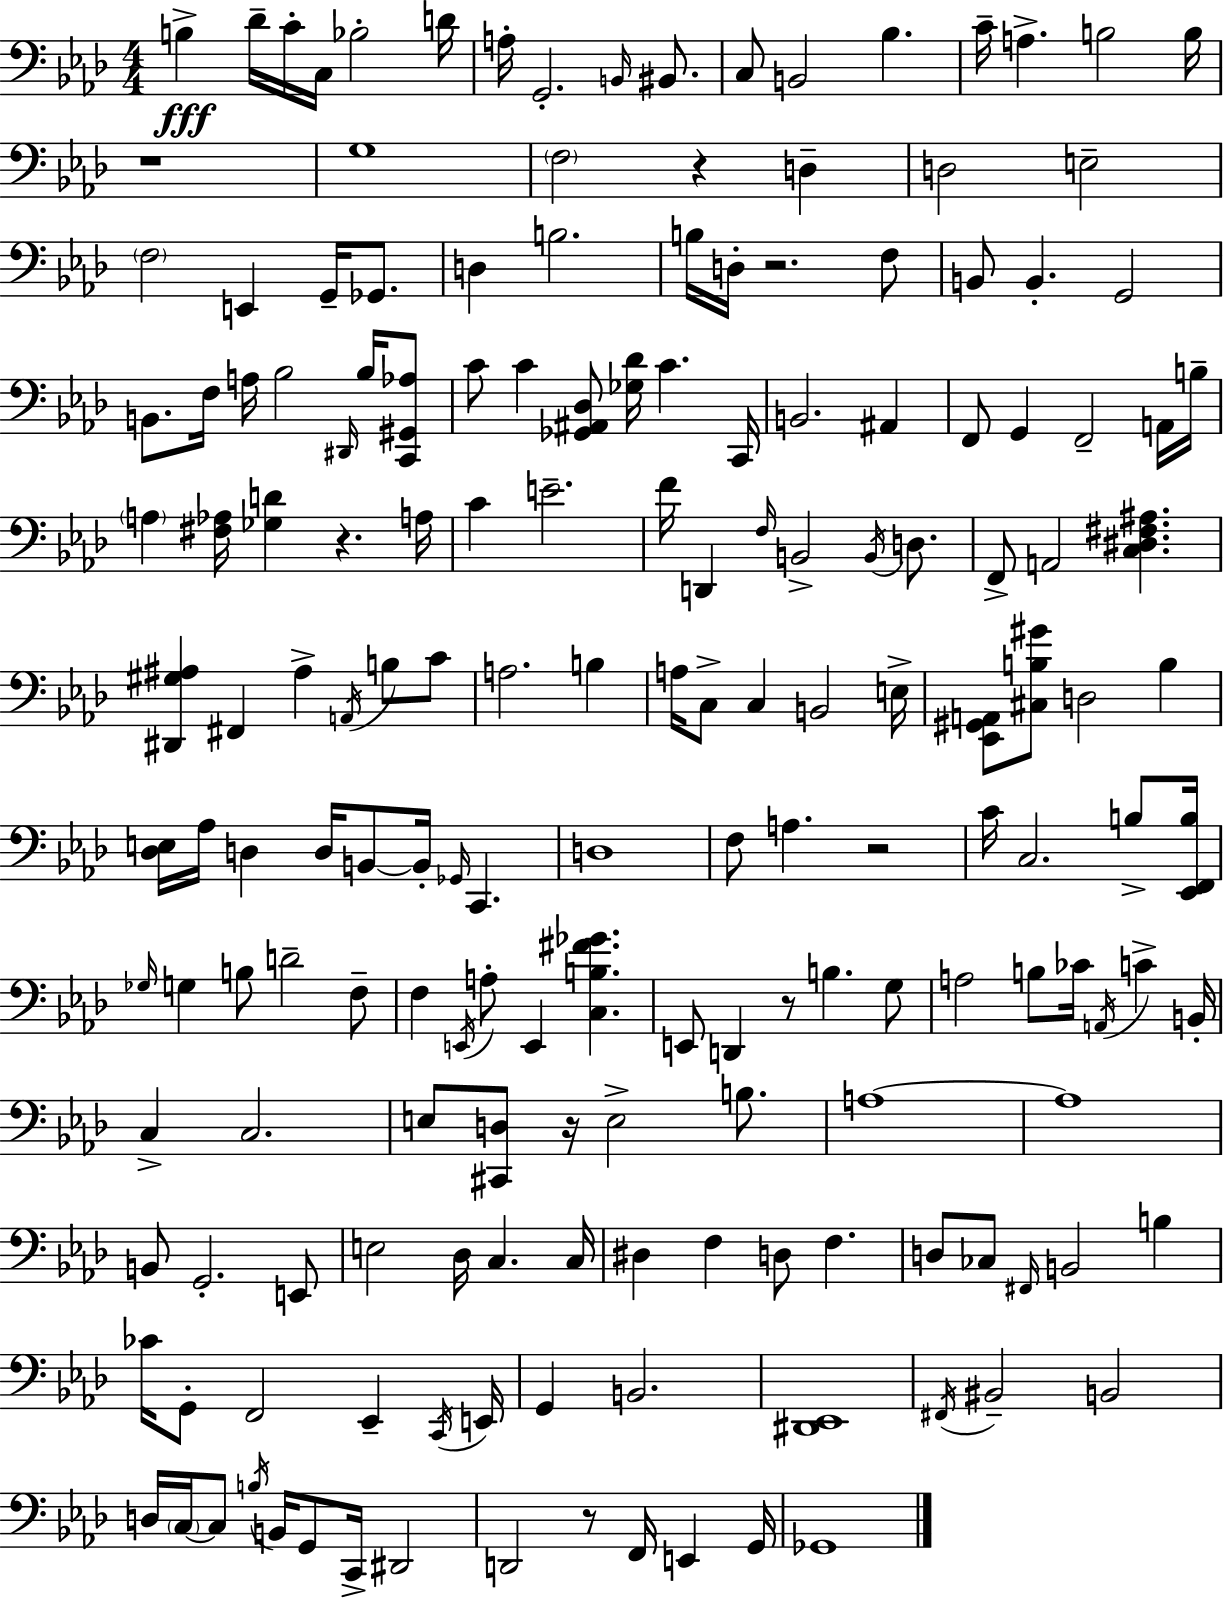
{
  \clef bass
  \numericTimeSignature
  \time 4/4
  \key f \minor
  b4->\fff des'16-- c'16-. c16 bes2-. d'16 | a16-. g,2.-. \grace { b,16 } bis,8. | c8 b,2 bes4. | c'16-- a4.-> b2 b16 | \break r1 | g1 | \parenthesize f2 r4 d4-- | d2 e2-- | \break \parenthesize f2 e,4 g,16-- ges,8. | d4 b2. | b16 d16-. r2. f8 | b,8 b,4.-. g,2 | \break b,8. f16 a16 bes2 \grace { dis,16 } bes16 <c, gis, aes>8 | c'8 c'4 <ges, ais, des>8 <ges des'>16 c'4. c,16 | b,2. ais,4 | f,8 g,4 f,2-- a,16 b16-- | \break \parenthesize a4 <fis aes>16 <ges d'>4 r4. a16 | c'4 e'2.-- | f'16 d,4 \grace { f16 } b,2-> \acciaccatura { b,16 } d8. | f,8-> a,2 <c dis fis ais>4. | \break <dis, gis ais>4 fis,4 ais4-> \acciaccatura { a,16 } b8 c'8 | a2. b4 | a16 c8-> c4 b,2 e16-> | <ees, gis, a,>8 <cis b gis'>8 d2 b4 | \break <des e>16 aes16 d4 d16 b,8~ b,16-. \grace { ges,16 } c,4. | d1 | f8 a4. r2 | c'16 c2. b8-> <ees, f, b>16 | \break \grace { ges16 } g4 b8 d'2-- f8-- | f4 \acciaccatura { e,16 } a8-. e,4 <c b fis' ges'>4. | e,8 d,4 r8 b4. g8 | a2 b8 ces'16 \acciaccatura { a,16 } c'4-> b,16-. | \break c4-> c2. | e8 <cis, d>8 r16 e2-> b8. | a1~ | a1 | \break b,8 g,2.-. e,8 | e2 des16 c4. c16 | dis4 f4 d8 f4. | d8 ces8 \grace { fis,16 } b,2 b4 | \break ces'16 g,8-. f,2 ees,4-- \acciaccatura { c,16 } e,16 | g,4 b,2. | <dis, ees,>1 | \acciaccatura { fis,16 } bis,2-- b,2 | \break d16 \parenthesize c16~ c8 \acciaccatura { b16 } b,16 g,8 c,16-> dis,2 | d,2 r8 f,16 e,4 g,16 | ges,1 | \bar "|."
}